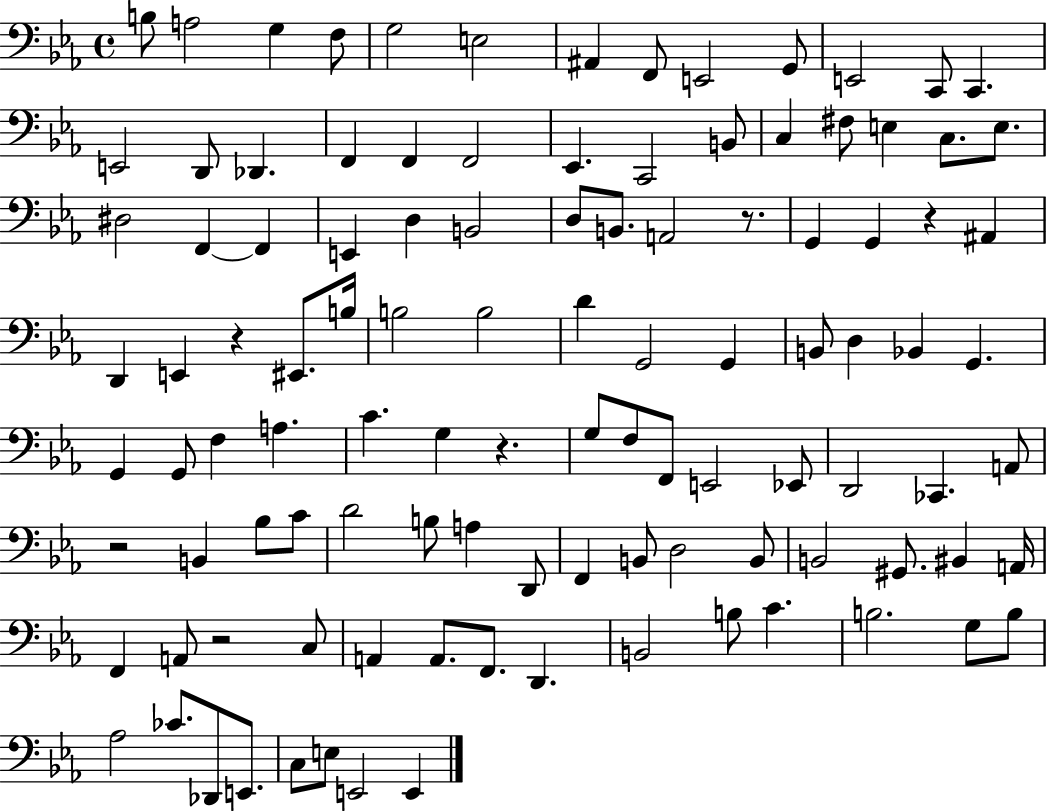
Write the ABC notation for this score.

X:1
T:
M:C
L:1/8
K:Eb clef=bass
=B, =A,4 G,2 F, | G,4 =E,4 | ^A,,2 F,, =E,,4 G,, | =E,,4 C,, C,,3 |
=E,,4 D,, _D,,3 | F,,2 F,,2 F,,4 | E,,3 C,,4 =B,, | C,2 ^F, =E,2 C,3/2 =E,3/2 |
^D,4 F,,2- F,,2 | =E,,2 D,2 =B,,4 | D, =B,,3/2 =A,,4 z3/2 | G,,2 G,,2 z2 ^A,,2 |
D,,2 =E,,2 z2 ^E,,3/2 =B,/2 | =B,4 =B,4 | D2 G,,4 G,,2 | =B,, D,2 _B,,2 G,,3 |
G,,2 G,, F,2 =A,3 | C3 G,2 z3 | G, F, F,, =E,,4 _E,, | D,,4 _C,,3 =A,, |
z4 =B,,2 _B, C | D4 =B, =A,2 D,, | F,,2 =B,, D,4 =B,, | =B,,4 ^G,,3/2 ^B,,2 =A,,/2 |
F,,2 =A,, z4 C, | =A,,2 =A,,3/2 F,,3/2 D,,3 | =B,,4 =B, C3 | =B,6 G, =B, |
A,4 _C3/2 _D,, =E,,3/2 | C, =E, =E,,4 =E,,2 |]